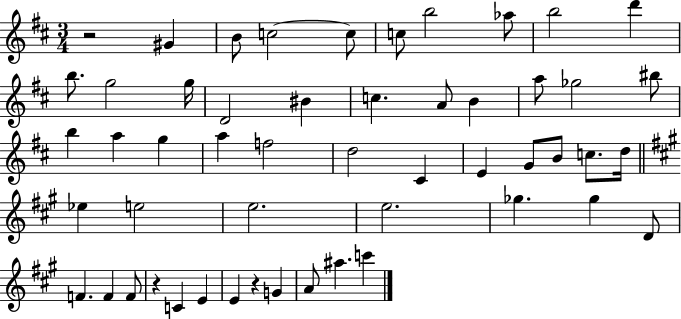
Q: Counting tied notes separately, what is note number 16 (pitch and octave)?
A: A4